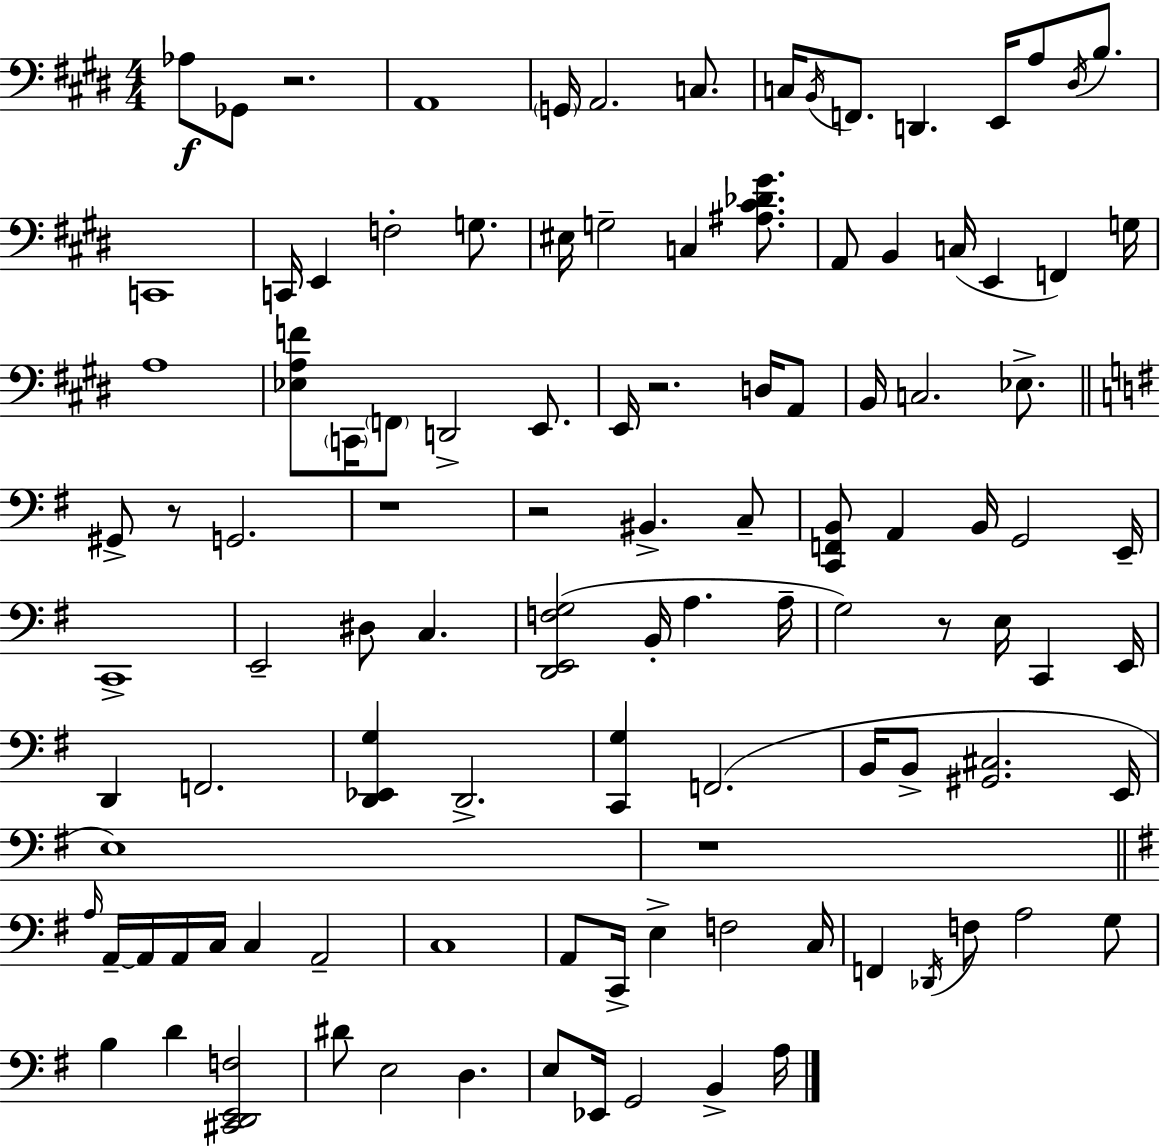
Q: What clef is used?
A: bass